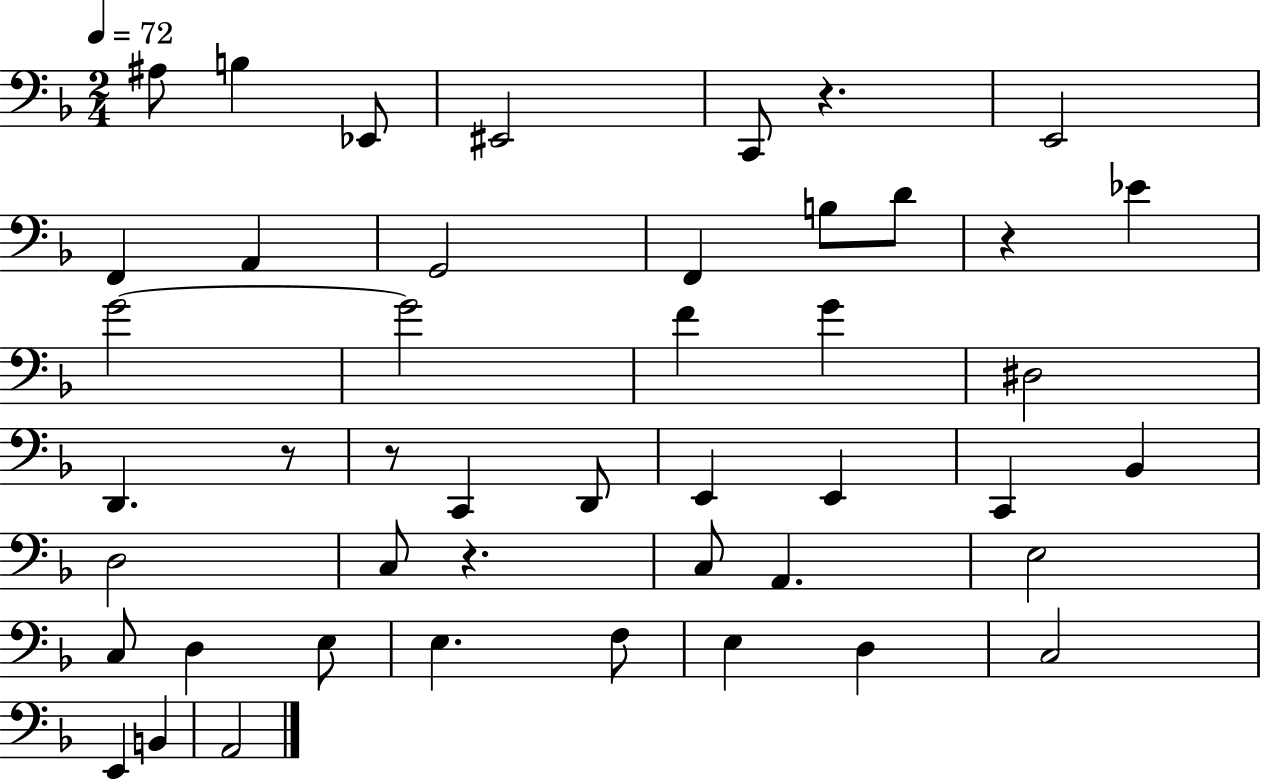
{
  \clef bass
  \numericTimeSignature
  \time 2/4
  \key f \major
  \tempo 4 = 72
  ais8 b4 ees,8 | eis,2 | c,8 r4. | e,2 | \break f,4 a,4 | g,2 | f,4 b8 d'8 | r4 ees'4 | \break g'2~ | g'2 | f'4 g'4 | dis2 | \break d,4. r8 | r8 c,4 d,8 | e,4 e,4 | c,4 bes,4 | \break d2 | c8 r4. | c8 a,4. | e2 | \break c8 d4 e8 | e4. f8 | e4 d4 | c2 | \break e,4 b,4 | a,2 | \bar "|."
}